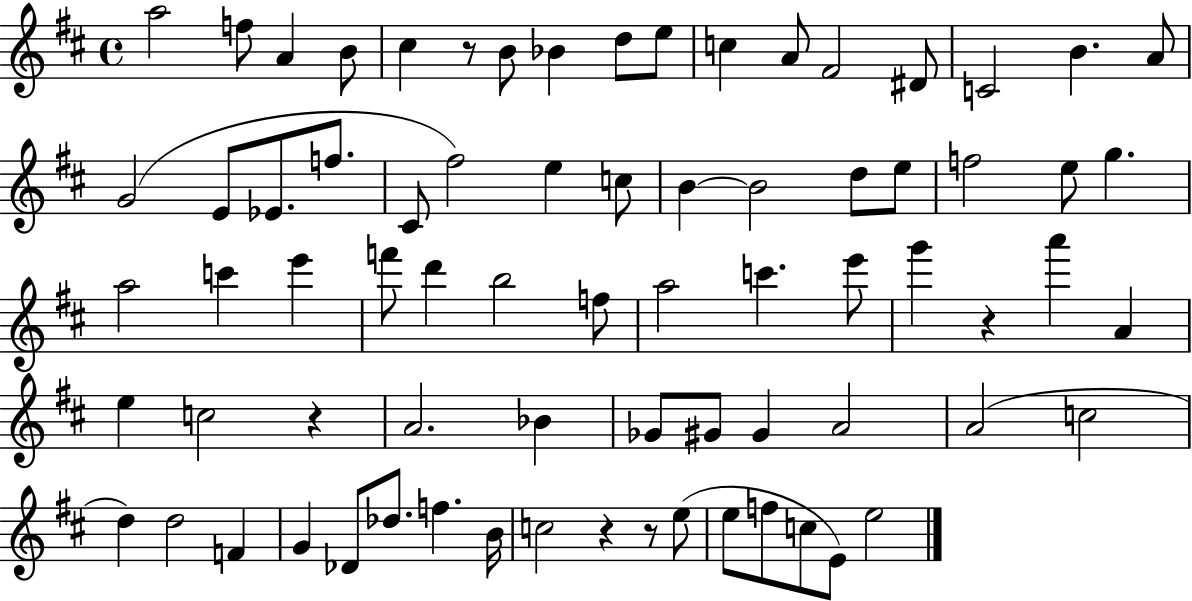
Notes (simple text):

A5/h F5/e A4/q B4/e C#5/q R/e B4/e Bb4/q D5/e E5/e C5/q A4/e F#4/h D#4/e C4/h B4/q. A4/e G4/h E4/e Eb4/e. F5/e. C#4/e F#5/h E5/q C5/e B4/q B4/h D5/e E5/e F5/h E5/e G5/q. A5/h C6/q E6/q F6/e D6/q B5/h F5/e A5/h C6/q. E6/e G6/q R/q A6/q A4/q E5/q C5/h R/q A4/h. Bb4/q Gb4/e G#4/e G#4/q A4/h A4/h C5/h D5/q D5/h F4/q G4/q Db4/e Db5/e. F5/q. B4/s C5/h R/q R/e E5/e E5/e F5/e C5/e E4/e E5/h